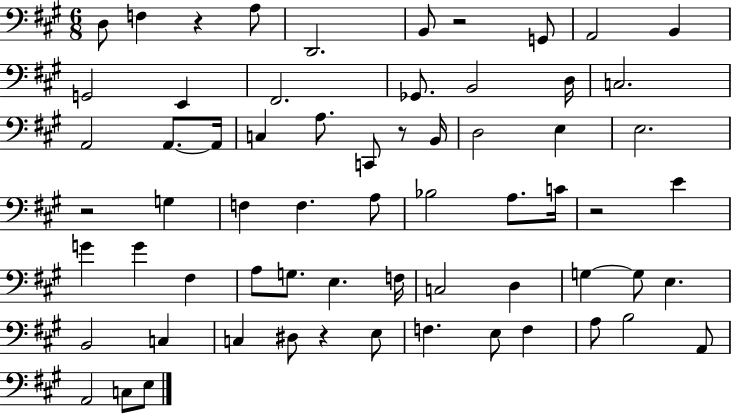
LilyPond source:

{
  \clef bass
  \numericTimeSignature
  \time 6/8
  \key a \major
  d8 f4 r4 a8 | d,2. | b,8 r2 g,8 | a,2 b,4 | \break g,2 e,4 | fis,2. | ges,8. b,2 d16 | c2. | \break a,2 a,8.~ a,16 | c4 a8. c,8 r8 b,16 | d2 e4 | e2. | \break r2 g4 | f4 f4. a8 | bes2 a8. c'16 | r2 e'4 | \break g'4 g'4 fis4 | a8 g8. e4. f16 | c2 d4 | g4~ g8 e4. | \break b,2 c4 | c4 dis8 r4 e8 | f4. e8 f4 | a8 b2 a,8 | \break a,2 c8 e8 | \bar "|."
}